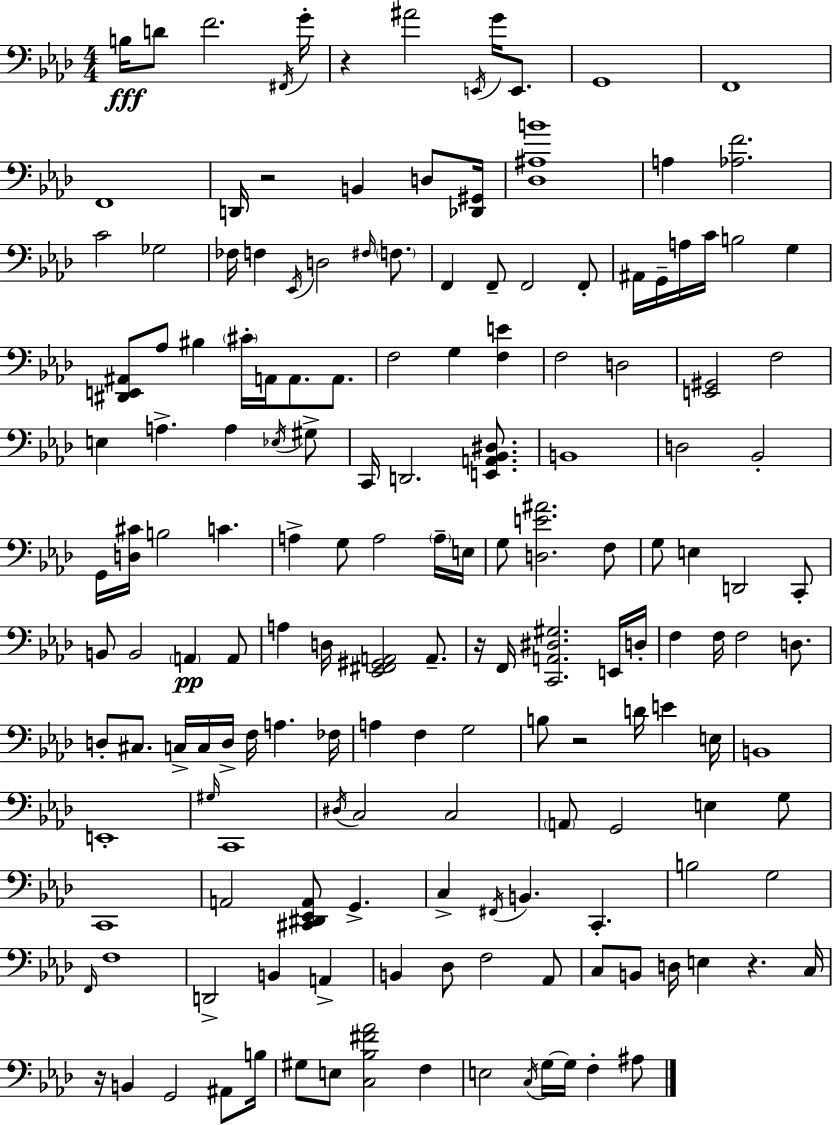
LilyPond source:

{
  \clef bass
  \numericTimeSignature
  \time 4/4
  \key aes \major
  b16\fff d'8 f'2. \acciaccatura { fis,16 } g'16-. | r4 ais'2 \acciaccatura { e,16 } g'16 e,8. | g,1 | f,1 | \break f,1 | d,16 r2 b,4 d8 <des, gis,>16 | <des ais b'>1 | a4 <aes f'>2. | \break c'2 ges2 | fes16 f4 \acciaccatura { ees,16 } d2 \grace { fis16 } \parenthesize f8. | f,4 f,8-- f,2 f,8-. | ais,16 g,16-- a16 c'16 b2 g4 | \break <dis, e, ais,>8 aes8 bis4 \parenthesize cis'16-. a,16 a,8. a,8. | f2 g4 <f e'>4 | f2 d2 | <e, gis,>2 f2 | \break e4 a4.-> a4 \acciaccatura { ees16 } gis8-> | c,16 d,2. <e, a, bes, dis>8. | b,1 | d2 bes,2-. | \break g,16 <d cis'>16 b2 c'4. | a4-> g8 a2 \parenthesize a16-- e16 | g8 <d e' ais'>2. f8 | g8 e4 d,2 c,8-. | \break b,8 b,2 \parenthesize a,4\pp a,8 | a4 d16 <ees, fis, gis, a,>2 a,8.-- | r16 f,16 <c, a, dis gis>2. e,16 d16-. | f4 f16 f2 d8. | \break d8-. cis8. c16-> c16 d16-> f16 a4. fes16 | a4 f4 g2 | b8 r2 d'16 e'4 e16 | b,1 | \break e,1-. | \grace { gis16 } c,1 | \acciaccatura { dis16 } c2 c2 | \parenthesize a,8 g,2 e4 g8 | \break c,1 | a,2 <cis, dis, ees, a,>8 g,4.-> | c4-> \acciaccatura { fis,16 } b,4. c,4.-. | b2 g2 | \break \grace { f,16 } f1 | d,2-> b,4 a,4-> | b,4 des8 f2 aes,8 | c8 b,8 d16 e4 r4. c16 | \break r16 b,4 g,2 ais,8 b16 | gis8 e8 <c bes fis' aes'>2 f4 | e2 \acciaccatura { c16 } g16~ g16 f4-. ais8 | \bar "|."
}